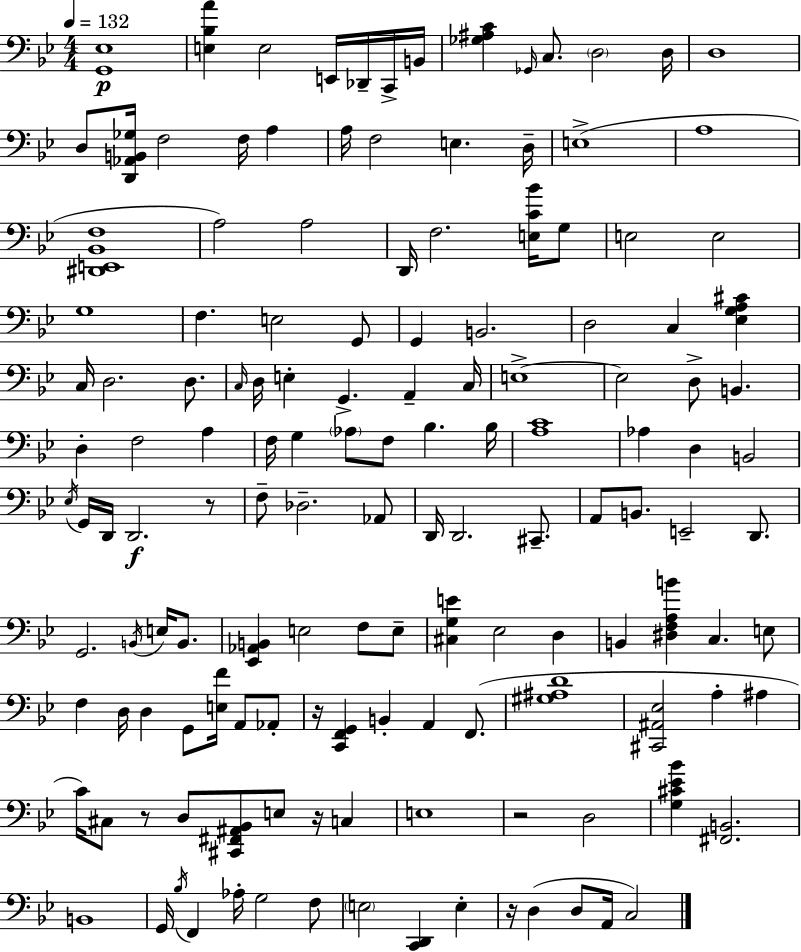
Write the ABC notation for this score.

X:1
T:
M:4/4
L:1/8
Q:1/4=132
K:Gm clef=bass
!p![G,,E,]8 | [=E,B,A]2 =E,4 =E,,/2 !tenuto!_D,,/2 !accent!C,,/2 =B,,/2 | [_G,^A,C]2 {_G,,/2} C,3/2 D,4 D,/2 | D,8 |
D, [D,,_A,,=B,,_G,]/2 F,4 F,/2 =A,2 | A,/2 F,4 =E,3 !tenuto!D,/2 | (!accent!=E,8 | A,8 |
[^D,,=E,,B,,F,]8 | A,4) A,4 | D,,/2 F,6 [=E,CB]/2 G, | =E,4 =E,4 |
G,8 | F,3 =E,4 G,, | G,,2 =B,,6 | D,4 C,2 [E,G,A,^C]2 |
C,/2 D,6 D,3/2 | {C,/2} D,/2 .=E,2 !accent!G,,3 !tenuto!A,,2 C,/2 | !accent!=E,8- | =E,4 !accent!D, =B,,3 |
.D,2 F,4 A,2 | F,/2 G,2 _A, F, B,3 B,/2 | [A,C]8 | _A,2 D,2 =B,,4 |
{/E,/2} G,,/2 D,,/2 !f!D,,6 z | !tenuto!F, !tenuto!_D,6 _A,, | D,,/2 D,,6 !tenuto!^C,,3/2 | A,, =B,,3/2 !tenuto!=E,,4 D,,3/2 |
G,,6 {/=B,,/2} =E,/2 =B,,3/2 | [E,,_A,,=B,,]2 =E,4 F, !tenuto!=E, | [^C,G,=E]2 _E,4 D,2 | =B,,2 [^D,F,A,=B]2 C,3 =E, |
F,2 D,/2 D,2 G,, [=E,F]/2 A,, ._A,, | z/2 [C,,F,,G,,]2 .=B,,2 A,,2 (F,,3/2 | [^G,^A,D]8 | [^C,,^A,,E,]4 .=A,2 ^A,2 |
C/2) ^C, z D, [^C,,^F,,^A,,B,,] =E, z/2 =C,2 | =E,8 | z4 D,4 | [G,^CEB]2 [^F,,=B,,]6 |
=B,,8 | G,,/2 {/B,/2} F,,2 ._A,/2 G,4 F, | =E,4 [C,,D,,]2 .=E,2 | z/2 (D,2 D, A,,/2 C,4) |]